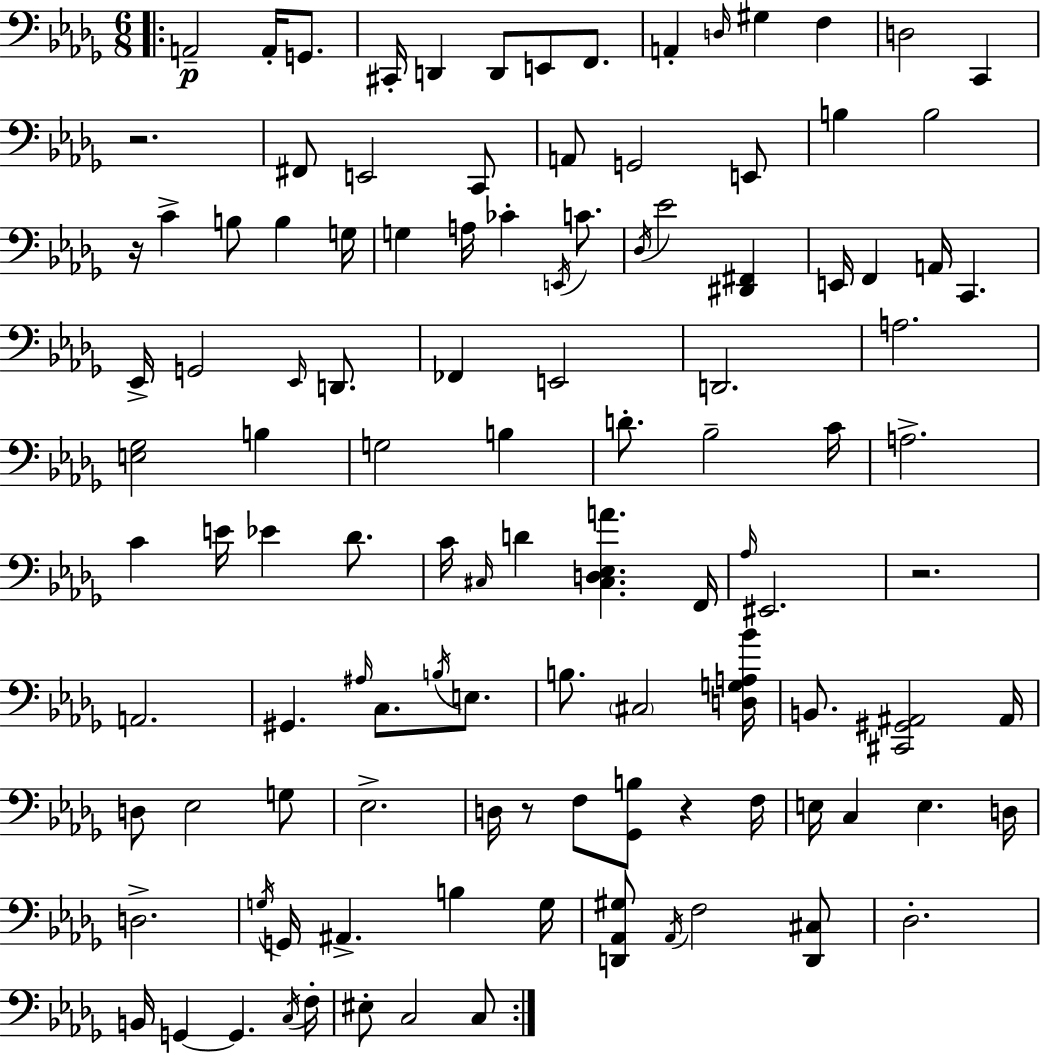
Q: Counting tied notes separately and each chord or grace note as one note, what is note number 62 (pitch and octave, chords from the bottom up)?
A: [C#3,D3,Eb3,A4]